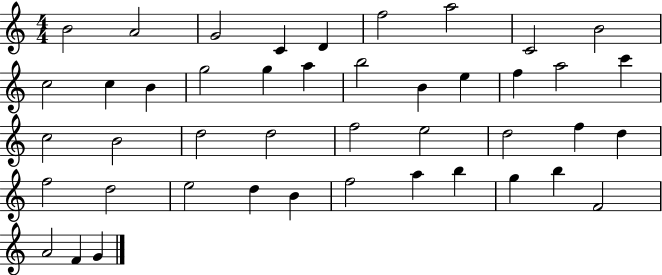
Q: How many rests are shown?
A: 0